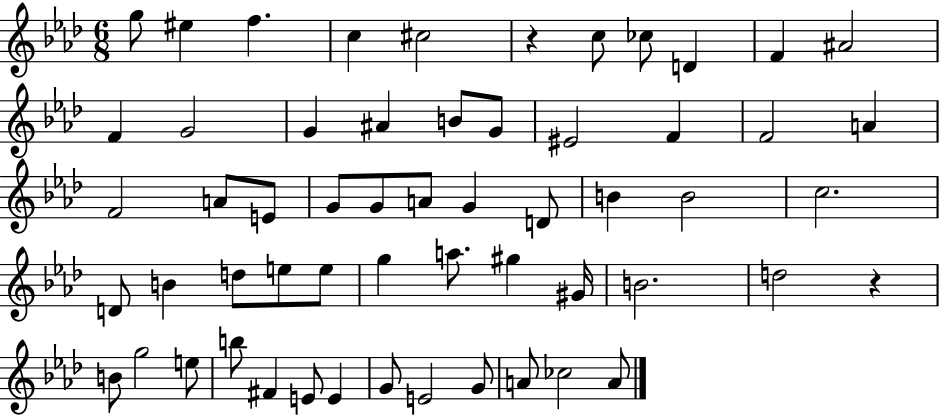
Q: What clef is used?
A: treble